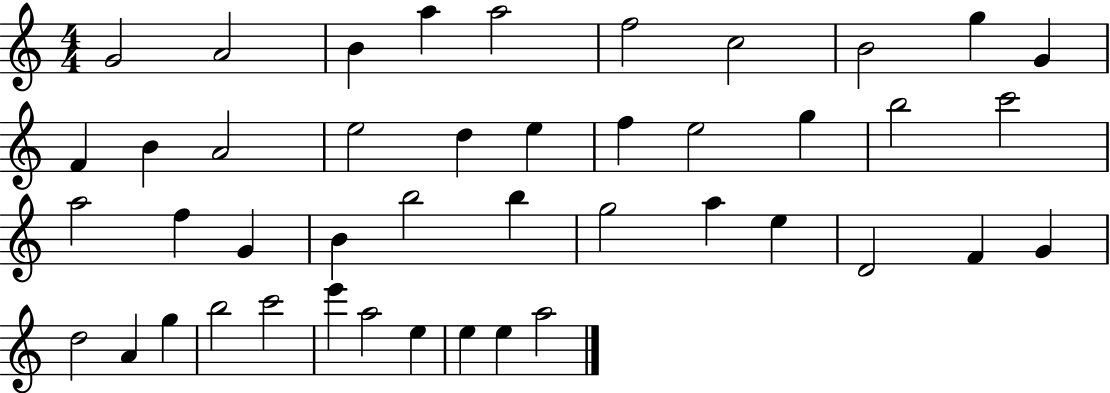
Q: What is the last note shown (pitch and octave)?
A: A5